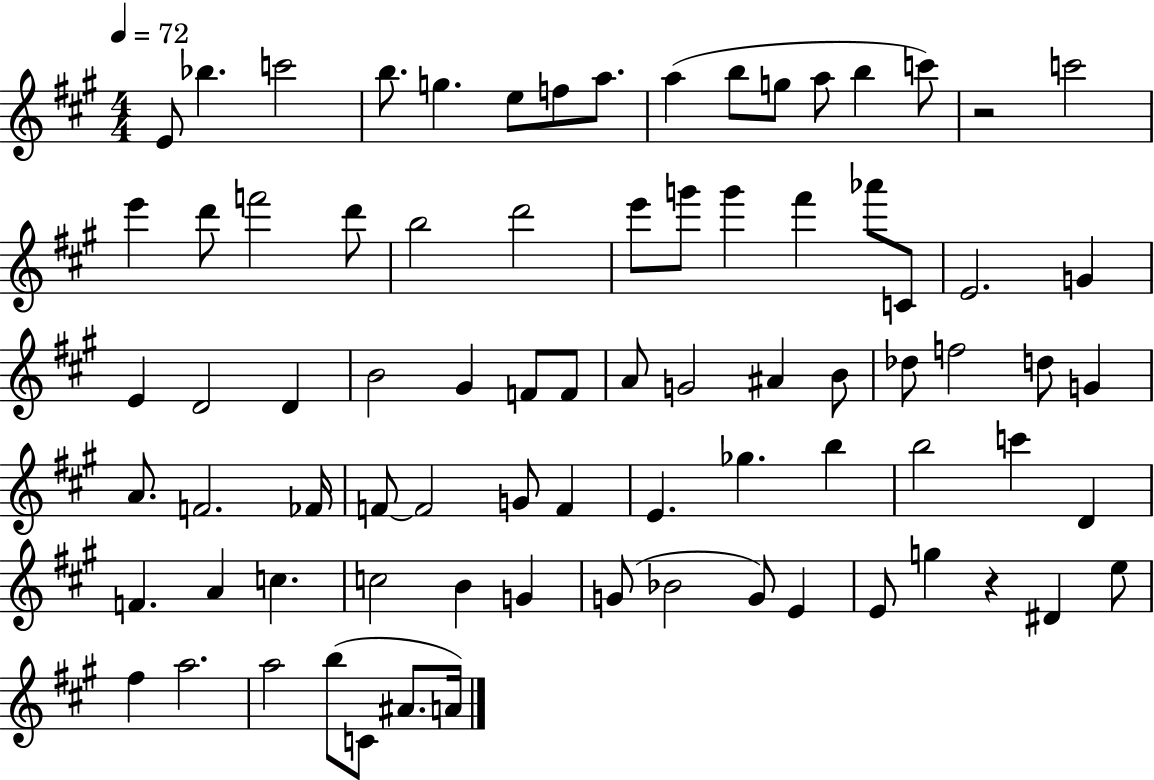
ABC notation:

X:1
T:
M:4/4
L:1/8
Q:1/4=72
K:A
E _b3 =c'4 | b3/2 =g3 e =f a3/2 | (a2 b =g a b2 =c') | z4 =c'4 |
e'2 d' =f'4 d' | b4 d'4 | e' =g' =g'2 f'2 _a' =C | E6 =G2 |
E2 D4 D2 | B4 G2 =F =F | A =G4 ^A2 B | _d =f4 =d =G2 |
A3/2 =F6 _F/2 | =F- =F4 =G =F2 | E3 _g3 b2 | b4 =c'2 D2 |
=F3 A2 =c3 | =c4 B2 =G2 | (=G _B4 =G) E2 | E =g2 z2 ^D2 e |
f2 a6 | a4 (b =C ^A3/2 =A/2) |]